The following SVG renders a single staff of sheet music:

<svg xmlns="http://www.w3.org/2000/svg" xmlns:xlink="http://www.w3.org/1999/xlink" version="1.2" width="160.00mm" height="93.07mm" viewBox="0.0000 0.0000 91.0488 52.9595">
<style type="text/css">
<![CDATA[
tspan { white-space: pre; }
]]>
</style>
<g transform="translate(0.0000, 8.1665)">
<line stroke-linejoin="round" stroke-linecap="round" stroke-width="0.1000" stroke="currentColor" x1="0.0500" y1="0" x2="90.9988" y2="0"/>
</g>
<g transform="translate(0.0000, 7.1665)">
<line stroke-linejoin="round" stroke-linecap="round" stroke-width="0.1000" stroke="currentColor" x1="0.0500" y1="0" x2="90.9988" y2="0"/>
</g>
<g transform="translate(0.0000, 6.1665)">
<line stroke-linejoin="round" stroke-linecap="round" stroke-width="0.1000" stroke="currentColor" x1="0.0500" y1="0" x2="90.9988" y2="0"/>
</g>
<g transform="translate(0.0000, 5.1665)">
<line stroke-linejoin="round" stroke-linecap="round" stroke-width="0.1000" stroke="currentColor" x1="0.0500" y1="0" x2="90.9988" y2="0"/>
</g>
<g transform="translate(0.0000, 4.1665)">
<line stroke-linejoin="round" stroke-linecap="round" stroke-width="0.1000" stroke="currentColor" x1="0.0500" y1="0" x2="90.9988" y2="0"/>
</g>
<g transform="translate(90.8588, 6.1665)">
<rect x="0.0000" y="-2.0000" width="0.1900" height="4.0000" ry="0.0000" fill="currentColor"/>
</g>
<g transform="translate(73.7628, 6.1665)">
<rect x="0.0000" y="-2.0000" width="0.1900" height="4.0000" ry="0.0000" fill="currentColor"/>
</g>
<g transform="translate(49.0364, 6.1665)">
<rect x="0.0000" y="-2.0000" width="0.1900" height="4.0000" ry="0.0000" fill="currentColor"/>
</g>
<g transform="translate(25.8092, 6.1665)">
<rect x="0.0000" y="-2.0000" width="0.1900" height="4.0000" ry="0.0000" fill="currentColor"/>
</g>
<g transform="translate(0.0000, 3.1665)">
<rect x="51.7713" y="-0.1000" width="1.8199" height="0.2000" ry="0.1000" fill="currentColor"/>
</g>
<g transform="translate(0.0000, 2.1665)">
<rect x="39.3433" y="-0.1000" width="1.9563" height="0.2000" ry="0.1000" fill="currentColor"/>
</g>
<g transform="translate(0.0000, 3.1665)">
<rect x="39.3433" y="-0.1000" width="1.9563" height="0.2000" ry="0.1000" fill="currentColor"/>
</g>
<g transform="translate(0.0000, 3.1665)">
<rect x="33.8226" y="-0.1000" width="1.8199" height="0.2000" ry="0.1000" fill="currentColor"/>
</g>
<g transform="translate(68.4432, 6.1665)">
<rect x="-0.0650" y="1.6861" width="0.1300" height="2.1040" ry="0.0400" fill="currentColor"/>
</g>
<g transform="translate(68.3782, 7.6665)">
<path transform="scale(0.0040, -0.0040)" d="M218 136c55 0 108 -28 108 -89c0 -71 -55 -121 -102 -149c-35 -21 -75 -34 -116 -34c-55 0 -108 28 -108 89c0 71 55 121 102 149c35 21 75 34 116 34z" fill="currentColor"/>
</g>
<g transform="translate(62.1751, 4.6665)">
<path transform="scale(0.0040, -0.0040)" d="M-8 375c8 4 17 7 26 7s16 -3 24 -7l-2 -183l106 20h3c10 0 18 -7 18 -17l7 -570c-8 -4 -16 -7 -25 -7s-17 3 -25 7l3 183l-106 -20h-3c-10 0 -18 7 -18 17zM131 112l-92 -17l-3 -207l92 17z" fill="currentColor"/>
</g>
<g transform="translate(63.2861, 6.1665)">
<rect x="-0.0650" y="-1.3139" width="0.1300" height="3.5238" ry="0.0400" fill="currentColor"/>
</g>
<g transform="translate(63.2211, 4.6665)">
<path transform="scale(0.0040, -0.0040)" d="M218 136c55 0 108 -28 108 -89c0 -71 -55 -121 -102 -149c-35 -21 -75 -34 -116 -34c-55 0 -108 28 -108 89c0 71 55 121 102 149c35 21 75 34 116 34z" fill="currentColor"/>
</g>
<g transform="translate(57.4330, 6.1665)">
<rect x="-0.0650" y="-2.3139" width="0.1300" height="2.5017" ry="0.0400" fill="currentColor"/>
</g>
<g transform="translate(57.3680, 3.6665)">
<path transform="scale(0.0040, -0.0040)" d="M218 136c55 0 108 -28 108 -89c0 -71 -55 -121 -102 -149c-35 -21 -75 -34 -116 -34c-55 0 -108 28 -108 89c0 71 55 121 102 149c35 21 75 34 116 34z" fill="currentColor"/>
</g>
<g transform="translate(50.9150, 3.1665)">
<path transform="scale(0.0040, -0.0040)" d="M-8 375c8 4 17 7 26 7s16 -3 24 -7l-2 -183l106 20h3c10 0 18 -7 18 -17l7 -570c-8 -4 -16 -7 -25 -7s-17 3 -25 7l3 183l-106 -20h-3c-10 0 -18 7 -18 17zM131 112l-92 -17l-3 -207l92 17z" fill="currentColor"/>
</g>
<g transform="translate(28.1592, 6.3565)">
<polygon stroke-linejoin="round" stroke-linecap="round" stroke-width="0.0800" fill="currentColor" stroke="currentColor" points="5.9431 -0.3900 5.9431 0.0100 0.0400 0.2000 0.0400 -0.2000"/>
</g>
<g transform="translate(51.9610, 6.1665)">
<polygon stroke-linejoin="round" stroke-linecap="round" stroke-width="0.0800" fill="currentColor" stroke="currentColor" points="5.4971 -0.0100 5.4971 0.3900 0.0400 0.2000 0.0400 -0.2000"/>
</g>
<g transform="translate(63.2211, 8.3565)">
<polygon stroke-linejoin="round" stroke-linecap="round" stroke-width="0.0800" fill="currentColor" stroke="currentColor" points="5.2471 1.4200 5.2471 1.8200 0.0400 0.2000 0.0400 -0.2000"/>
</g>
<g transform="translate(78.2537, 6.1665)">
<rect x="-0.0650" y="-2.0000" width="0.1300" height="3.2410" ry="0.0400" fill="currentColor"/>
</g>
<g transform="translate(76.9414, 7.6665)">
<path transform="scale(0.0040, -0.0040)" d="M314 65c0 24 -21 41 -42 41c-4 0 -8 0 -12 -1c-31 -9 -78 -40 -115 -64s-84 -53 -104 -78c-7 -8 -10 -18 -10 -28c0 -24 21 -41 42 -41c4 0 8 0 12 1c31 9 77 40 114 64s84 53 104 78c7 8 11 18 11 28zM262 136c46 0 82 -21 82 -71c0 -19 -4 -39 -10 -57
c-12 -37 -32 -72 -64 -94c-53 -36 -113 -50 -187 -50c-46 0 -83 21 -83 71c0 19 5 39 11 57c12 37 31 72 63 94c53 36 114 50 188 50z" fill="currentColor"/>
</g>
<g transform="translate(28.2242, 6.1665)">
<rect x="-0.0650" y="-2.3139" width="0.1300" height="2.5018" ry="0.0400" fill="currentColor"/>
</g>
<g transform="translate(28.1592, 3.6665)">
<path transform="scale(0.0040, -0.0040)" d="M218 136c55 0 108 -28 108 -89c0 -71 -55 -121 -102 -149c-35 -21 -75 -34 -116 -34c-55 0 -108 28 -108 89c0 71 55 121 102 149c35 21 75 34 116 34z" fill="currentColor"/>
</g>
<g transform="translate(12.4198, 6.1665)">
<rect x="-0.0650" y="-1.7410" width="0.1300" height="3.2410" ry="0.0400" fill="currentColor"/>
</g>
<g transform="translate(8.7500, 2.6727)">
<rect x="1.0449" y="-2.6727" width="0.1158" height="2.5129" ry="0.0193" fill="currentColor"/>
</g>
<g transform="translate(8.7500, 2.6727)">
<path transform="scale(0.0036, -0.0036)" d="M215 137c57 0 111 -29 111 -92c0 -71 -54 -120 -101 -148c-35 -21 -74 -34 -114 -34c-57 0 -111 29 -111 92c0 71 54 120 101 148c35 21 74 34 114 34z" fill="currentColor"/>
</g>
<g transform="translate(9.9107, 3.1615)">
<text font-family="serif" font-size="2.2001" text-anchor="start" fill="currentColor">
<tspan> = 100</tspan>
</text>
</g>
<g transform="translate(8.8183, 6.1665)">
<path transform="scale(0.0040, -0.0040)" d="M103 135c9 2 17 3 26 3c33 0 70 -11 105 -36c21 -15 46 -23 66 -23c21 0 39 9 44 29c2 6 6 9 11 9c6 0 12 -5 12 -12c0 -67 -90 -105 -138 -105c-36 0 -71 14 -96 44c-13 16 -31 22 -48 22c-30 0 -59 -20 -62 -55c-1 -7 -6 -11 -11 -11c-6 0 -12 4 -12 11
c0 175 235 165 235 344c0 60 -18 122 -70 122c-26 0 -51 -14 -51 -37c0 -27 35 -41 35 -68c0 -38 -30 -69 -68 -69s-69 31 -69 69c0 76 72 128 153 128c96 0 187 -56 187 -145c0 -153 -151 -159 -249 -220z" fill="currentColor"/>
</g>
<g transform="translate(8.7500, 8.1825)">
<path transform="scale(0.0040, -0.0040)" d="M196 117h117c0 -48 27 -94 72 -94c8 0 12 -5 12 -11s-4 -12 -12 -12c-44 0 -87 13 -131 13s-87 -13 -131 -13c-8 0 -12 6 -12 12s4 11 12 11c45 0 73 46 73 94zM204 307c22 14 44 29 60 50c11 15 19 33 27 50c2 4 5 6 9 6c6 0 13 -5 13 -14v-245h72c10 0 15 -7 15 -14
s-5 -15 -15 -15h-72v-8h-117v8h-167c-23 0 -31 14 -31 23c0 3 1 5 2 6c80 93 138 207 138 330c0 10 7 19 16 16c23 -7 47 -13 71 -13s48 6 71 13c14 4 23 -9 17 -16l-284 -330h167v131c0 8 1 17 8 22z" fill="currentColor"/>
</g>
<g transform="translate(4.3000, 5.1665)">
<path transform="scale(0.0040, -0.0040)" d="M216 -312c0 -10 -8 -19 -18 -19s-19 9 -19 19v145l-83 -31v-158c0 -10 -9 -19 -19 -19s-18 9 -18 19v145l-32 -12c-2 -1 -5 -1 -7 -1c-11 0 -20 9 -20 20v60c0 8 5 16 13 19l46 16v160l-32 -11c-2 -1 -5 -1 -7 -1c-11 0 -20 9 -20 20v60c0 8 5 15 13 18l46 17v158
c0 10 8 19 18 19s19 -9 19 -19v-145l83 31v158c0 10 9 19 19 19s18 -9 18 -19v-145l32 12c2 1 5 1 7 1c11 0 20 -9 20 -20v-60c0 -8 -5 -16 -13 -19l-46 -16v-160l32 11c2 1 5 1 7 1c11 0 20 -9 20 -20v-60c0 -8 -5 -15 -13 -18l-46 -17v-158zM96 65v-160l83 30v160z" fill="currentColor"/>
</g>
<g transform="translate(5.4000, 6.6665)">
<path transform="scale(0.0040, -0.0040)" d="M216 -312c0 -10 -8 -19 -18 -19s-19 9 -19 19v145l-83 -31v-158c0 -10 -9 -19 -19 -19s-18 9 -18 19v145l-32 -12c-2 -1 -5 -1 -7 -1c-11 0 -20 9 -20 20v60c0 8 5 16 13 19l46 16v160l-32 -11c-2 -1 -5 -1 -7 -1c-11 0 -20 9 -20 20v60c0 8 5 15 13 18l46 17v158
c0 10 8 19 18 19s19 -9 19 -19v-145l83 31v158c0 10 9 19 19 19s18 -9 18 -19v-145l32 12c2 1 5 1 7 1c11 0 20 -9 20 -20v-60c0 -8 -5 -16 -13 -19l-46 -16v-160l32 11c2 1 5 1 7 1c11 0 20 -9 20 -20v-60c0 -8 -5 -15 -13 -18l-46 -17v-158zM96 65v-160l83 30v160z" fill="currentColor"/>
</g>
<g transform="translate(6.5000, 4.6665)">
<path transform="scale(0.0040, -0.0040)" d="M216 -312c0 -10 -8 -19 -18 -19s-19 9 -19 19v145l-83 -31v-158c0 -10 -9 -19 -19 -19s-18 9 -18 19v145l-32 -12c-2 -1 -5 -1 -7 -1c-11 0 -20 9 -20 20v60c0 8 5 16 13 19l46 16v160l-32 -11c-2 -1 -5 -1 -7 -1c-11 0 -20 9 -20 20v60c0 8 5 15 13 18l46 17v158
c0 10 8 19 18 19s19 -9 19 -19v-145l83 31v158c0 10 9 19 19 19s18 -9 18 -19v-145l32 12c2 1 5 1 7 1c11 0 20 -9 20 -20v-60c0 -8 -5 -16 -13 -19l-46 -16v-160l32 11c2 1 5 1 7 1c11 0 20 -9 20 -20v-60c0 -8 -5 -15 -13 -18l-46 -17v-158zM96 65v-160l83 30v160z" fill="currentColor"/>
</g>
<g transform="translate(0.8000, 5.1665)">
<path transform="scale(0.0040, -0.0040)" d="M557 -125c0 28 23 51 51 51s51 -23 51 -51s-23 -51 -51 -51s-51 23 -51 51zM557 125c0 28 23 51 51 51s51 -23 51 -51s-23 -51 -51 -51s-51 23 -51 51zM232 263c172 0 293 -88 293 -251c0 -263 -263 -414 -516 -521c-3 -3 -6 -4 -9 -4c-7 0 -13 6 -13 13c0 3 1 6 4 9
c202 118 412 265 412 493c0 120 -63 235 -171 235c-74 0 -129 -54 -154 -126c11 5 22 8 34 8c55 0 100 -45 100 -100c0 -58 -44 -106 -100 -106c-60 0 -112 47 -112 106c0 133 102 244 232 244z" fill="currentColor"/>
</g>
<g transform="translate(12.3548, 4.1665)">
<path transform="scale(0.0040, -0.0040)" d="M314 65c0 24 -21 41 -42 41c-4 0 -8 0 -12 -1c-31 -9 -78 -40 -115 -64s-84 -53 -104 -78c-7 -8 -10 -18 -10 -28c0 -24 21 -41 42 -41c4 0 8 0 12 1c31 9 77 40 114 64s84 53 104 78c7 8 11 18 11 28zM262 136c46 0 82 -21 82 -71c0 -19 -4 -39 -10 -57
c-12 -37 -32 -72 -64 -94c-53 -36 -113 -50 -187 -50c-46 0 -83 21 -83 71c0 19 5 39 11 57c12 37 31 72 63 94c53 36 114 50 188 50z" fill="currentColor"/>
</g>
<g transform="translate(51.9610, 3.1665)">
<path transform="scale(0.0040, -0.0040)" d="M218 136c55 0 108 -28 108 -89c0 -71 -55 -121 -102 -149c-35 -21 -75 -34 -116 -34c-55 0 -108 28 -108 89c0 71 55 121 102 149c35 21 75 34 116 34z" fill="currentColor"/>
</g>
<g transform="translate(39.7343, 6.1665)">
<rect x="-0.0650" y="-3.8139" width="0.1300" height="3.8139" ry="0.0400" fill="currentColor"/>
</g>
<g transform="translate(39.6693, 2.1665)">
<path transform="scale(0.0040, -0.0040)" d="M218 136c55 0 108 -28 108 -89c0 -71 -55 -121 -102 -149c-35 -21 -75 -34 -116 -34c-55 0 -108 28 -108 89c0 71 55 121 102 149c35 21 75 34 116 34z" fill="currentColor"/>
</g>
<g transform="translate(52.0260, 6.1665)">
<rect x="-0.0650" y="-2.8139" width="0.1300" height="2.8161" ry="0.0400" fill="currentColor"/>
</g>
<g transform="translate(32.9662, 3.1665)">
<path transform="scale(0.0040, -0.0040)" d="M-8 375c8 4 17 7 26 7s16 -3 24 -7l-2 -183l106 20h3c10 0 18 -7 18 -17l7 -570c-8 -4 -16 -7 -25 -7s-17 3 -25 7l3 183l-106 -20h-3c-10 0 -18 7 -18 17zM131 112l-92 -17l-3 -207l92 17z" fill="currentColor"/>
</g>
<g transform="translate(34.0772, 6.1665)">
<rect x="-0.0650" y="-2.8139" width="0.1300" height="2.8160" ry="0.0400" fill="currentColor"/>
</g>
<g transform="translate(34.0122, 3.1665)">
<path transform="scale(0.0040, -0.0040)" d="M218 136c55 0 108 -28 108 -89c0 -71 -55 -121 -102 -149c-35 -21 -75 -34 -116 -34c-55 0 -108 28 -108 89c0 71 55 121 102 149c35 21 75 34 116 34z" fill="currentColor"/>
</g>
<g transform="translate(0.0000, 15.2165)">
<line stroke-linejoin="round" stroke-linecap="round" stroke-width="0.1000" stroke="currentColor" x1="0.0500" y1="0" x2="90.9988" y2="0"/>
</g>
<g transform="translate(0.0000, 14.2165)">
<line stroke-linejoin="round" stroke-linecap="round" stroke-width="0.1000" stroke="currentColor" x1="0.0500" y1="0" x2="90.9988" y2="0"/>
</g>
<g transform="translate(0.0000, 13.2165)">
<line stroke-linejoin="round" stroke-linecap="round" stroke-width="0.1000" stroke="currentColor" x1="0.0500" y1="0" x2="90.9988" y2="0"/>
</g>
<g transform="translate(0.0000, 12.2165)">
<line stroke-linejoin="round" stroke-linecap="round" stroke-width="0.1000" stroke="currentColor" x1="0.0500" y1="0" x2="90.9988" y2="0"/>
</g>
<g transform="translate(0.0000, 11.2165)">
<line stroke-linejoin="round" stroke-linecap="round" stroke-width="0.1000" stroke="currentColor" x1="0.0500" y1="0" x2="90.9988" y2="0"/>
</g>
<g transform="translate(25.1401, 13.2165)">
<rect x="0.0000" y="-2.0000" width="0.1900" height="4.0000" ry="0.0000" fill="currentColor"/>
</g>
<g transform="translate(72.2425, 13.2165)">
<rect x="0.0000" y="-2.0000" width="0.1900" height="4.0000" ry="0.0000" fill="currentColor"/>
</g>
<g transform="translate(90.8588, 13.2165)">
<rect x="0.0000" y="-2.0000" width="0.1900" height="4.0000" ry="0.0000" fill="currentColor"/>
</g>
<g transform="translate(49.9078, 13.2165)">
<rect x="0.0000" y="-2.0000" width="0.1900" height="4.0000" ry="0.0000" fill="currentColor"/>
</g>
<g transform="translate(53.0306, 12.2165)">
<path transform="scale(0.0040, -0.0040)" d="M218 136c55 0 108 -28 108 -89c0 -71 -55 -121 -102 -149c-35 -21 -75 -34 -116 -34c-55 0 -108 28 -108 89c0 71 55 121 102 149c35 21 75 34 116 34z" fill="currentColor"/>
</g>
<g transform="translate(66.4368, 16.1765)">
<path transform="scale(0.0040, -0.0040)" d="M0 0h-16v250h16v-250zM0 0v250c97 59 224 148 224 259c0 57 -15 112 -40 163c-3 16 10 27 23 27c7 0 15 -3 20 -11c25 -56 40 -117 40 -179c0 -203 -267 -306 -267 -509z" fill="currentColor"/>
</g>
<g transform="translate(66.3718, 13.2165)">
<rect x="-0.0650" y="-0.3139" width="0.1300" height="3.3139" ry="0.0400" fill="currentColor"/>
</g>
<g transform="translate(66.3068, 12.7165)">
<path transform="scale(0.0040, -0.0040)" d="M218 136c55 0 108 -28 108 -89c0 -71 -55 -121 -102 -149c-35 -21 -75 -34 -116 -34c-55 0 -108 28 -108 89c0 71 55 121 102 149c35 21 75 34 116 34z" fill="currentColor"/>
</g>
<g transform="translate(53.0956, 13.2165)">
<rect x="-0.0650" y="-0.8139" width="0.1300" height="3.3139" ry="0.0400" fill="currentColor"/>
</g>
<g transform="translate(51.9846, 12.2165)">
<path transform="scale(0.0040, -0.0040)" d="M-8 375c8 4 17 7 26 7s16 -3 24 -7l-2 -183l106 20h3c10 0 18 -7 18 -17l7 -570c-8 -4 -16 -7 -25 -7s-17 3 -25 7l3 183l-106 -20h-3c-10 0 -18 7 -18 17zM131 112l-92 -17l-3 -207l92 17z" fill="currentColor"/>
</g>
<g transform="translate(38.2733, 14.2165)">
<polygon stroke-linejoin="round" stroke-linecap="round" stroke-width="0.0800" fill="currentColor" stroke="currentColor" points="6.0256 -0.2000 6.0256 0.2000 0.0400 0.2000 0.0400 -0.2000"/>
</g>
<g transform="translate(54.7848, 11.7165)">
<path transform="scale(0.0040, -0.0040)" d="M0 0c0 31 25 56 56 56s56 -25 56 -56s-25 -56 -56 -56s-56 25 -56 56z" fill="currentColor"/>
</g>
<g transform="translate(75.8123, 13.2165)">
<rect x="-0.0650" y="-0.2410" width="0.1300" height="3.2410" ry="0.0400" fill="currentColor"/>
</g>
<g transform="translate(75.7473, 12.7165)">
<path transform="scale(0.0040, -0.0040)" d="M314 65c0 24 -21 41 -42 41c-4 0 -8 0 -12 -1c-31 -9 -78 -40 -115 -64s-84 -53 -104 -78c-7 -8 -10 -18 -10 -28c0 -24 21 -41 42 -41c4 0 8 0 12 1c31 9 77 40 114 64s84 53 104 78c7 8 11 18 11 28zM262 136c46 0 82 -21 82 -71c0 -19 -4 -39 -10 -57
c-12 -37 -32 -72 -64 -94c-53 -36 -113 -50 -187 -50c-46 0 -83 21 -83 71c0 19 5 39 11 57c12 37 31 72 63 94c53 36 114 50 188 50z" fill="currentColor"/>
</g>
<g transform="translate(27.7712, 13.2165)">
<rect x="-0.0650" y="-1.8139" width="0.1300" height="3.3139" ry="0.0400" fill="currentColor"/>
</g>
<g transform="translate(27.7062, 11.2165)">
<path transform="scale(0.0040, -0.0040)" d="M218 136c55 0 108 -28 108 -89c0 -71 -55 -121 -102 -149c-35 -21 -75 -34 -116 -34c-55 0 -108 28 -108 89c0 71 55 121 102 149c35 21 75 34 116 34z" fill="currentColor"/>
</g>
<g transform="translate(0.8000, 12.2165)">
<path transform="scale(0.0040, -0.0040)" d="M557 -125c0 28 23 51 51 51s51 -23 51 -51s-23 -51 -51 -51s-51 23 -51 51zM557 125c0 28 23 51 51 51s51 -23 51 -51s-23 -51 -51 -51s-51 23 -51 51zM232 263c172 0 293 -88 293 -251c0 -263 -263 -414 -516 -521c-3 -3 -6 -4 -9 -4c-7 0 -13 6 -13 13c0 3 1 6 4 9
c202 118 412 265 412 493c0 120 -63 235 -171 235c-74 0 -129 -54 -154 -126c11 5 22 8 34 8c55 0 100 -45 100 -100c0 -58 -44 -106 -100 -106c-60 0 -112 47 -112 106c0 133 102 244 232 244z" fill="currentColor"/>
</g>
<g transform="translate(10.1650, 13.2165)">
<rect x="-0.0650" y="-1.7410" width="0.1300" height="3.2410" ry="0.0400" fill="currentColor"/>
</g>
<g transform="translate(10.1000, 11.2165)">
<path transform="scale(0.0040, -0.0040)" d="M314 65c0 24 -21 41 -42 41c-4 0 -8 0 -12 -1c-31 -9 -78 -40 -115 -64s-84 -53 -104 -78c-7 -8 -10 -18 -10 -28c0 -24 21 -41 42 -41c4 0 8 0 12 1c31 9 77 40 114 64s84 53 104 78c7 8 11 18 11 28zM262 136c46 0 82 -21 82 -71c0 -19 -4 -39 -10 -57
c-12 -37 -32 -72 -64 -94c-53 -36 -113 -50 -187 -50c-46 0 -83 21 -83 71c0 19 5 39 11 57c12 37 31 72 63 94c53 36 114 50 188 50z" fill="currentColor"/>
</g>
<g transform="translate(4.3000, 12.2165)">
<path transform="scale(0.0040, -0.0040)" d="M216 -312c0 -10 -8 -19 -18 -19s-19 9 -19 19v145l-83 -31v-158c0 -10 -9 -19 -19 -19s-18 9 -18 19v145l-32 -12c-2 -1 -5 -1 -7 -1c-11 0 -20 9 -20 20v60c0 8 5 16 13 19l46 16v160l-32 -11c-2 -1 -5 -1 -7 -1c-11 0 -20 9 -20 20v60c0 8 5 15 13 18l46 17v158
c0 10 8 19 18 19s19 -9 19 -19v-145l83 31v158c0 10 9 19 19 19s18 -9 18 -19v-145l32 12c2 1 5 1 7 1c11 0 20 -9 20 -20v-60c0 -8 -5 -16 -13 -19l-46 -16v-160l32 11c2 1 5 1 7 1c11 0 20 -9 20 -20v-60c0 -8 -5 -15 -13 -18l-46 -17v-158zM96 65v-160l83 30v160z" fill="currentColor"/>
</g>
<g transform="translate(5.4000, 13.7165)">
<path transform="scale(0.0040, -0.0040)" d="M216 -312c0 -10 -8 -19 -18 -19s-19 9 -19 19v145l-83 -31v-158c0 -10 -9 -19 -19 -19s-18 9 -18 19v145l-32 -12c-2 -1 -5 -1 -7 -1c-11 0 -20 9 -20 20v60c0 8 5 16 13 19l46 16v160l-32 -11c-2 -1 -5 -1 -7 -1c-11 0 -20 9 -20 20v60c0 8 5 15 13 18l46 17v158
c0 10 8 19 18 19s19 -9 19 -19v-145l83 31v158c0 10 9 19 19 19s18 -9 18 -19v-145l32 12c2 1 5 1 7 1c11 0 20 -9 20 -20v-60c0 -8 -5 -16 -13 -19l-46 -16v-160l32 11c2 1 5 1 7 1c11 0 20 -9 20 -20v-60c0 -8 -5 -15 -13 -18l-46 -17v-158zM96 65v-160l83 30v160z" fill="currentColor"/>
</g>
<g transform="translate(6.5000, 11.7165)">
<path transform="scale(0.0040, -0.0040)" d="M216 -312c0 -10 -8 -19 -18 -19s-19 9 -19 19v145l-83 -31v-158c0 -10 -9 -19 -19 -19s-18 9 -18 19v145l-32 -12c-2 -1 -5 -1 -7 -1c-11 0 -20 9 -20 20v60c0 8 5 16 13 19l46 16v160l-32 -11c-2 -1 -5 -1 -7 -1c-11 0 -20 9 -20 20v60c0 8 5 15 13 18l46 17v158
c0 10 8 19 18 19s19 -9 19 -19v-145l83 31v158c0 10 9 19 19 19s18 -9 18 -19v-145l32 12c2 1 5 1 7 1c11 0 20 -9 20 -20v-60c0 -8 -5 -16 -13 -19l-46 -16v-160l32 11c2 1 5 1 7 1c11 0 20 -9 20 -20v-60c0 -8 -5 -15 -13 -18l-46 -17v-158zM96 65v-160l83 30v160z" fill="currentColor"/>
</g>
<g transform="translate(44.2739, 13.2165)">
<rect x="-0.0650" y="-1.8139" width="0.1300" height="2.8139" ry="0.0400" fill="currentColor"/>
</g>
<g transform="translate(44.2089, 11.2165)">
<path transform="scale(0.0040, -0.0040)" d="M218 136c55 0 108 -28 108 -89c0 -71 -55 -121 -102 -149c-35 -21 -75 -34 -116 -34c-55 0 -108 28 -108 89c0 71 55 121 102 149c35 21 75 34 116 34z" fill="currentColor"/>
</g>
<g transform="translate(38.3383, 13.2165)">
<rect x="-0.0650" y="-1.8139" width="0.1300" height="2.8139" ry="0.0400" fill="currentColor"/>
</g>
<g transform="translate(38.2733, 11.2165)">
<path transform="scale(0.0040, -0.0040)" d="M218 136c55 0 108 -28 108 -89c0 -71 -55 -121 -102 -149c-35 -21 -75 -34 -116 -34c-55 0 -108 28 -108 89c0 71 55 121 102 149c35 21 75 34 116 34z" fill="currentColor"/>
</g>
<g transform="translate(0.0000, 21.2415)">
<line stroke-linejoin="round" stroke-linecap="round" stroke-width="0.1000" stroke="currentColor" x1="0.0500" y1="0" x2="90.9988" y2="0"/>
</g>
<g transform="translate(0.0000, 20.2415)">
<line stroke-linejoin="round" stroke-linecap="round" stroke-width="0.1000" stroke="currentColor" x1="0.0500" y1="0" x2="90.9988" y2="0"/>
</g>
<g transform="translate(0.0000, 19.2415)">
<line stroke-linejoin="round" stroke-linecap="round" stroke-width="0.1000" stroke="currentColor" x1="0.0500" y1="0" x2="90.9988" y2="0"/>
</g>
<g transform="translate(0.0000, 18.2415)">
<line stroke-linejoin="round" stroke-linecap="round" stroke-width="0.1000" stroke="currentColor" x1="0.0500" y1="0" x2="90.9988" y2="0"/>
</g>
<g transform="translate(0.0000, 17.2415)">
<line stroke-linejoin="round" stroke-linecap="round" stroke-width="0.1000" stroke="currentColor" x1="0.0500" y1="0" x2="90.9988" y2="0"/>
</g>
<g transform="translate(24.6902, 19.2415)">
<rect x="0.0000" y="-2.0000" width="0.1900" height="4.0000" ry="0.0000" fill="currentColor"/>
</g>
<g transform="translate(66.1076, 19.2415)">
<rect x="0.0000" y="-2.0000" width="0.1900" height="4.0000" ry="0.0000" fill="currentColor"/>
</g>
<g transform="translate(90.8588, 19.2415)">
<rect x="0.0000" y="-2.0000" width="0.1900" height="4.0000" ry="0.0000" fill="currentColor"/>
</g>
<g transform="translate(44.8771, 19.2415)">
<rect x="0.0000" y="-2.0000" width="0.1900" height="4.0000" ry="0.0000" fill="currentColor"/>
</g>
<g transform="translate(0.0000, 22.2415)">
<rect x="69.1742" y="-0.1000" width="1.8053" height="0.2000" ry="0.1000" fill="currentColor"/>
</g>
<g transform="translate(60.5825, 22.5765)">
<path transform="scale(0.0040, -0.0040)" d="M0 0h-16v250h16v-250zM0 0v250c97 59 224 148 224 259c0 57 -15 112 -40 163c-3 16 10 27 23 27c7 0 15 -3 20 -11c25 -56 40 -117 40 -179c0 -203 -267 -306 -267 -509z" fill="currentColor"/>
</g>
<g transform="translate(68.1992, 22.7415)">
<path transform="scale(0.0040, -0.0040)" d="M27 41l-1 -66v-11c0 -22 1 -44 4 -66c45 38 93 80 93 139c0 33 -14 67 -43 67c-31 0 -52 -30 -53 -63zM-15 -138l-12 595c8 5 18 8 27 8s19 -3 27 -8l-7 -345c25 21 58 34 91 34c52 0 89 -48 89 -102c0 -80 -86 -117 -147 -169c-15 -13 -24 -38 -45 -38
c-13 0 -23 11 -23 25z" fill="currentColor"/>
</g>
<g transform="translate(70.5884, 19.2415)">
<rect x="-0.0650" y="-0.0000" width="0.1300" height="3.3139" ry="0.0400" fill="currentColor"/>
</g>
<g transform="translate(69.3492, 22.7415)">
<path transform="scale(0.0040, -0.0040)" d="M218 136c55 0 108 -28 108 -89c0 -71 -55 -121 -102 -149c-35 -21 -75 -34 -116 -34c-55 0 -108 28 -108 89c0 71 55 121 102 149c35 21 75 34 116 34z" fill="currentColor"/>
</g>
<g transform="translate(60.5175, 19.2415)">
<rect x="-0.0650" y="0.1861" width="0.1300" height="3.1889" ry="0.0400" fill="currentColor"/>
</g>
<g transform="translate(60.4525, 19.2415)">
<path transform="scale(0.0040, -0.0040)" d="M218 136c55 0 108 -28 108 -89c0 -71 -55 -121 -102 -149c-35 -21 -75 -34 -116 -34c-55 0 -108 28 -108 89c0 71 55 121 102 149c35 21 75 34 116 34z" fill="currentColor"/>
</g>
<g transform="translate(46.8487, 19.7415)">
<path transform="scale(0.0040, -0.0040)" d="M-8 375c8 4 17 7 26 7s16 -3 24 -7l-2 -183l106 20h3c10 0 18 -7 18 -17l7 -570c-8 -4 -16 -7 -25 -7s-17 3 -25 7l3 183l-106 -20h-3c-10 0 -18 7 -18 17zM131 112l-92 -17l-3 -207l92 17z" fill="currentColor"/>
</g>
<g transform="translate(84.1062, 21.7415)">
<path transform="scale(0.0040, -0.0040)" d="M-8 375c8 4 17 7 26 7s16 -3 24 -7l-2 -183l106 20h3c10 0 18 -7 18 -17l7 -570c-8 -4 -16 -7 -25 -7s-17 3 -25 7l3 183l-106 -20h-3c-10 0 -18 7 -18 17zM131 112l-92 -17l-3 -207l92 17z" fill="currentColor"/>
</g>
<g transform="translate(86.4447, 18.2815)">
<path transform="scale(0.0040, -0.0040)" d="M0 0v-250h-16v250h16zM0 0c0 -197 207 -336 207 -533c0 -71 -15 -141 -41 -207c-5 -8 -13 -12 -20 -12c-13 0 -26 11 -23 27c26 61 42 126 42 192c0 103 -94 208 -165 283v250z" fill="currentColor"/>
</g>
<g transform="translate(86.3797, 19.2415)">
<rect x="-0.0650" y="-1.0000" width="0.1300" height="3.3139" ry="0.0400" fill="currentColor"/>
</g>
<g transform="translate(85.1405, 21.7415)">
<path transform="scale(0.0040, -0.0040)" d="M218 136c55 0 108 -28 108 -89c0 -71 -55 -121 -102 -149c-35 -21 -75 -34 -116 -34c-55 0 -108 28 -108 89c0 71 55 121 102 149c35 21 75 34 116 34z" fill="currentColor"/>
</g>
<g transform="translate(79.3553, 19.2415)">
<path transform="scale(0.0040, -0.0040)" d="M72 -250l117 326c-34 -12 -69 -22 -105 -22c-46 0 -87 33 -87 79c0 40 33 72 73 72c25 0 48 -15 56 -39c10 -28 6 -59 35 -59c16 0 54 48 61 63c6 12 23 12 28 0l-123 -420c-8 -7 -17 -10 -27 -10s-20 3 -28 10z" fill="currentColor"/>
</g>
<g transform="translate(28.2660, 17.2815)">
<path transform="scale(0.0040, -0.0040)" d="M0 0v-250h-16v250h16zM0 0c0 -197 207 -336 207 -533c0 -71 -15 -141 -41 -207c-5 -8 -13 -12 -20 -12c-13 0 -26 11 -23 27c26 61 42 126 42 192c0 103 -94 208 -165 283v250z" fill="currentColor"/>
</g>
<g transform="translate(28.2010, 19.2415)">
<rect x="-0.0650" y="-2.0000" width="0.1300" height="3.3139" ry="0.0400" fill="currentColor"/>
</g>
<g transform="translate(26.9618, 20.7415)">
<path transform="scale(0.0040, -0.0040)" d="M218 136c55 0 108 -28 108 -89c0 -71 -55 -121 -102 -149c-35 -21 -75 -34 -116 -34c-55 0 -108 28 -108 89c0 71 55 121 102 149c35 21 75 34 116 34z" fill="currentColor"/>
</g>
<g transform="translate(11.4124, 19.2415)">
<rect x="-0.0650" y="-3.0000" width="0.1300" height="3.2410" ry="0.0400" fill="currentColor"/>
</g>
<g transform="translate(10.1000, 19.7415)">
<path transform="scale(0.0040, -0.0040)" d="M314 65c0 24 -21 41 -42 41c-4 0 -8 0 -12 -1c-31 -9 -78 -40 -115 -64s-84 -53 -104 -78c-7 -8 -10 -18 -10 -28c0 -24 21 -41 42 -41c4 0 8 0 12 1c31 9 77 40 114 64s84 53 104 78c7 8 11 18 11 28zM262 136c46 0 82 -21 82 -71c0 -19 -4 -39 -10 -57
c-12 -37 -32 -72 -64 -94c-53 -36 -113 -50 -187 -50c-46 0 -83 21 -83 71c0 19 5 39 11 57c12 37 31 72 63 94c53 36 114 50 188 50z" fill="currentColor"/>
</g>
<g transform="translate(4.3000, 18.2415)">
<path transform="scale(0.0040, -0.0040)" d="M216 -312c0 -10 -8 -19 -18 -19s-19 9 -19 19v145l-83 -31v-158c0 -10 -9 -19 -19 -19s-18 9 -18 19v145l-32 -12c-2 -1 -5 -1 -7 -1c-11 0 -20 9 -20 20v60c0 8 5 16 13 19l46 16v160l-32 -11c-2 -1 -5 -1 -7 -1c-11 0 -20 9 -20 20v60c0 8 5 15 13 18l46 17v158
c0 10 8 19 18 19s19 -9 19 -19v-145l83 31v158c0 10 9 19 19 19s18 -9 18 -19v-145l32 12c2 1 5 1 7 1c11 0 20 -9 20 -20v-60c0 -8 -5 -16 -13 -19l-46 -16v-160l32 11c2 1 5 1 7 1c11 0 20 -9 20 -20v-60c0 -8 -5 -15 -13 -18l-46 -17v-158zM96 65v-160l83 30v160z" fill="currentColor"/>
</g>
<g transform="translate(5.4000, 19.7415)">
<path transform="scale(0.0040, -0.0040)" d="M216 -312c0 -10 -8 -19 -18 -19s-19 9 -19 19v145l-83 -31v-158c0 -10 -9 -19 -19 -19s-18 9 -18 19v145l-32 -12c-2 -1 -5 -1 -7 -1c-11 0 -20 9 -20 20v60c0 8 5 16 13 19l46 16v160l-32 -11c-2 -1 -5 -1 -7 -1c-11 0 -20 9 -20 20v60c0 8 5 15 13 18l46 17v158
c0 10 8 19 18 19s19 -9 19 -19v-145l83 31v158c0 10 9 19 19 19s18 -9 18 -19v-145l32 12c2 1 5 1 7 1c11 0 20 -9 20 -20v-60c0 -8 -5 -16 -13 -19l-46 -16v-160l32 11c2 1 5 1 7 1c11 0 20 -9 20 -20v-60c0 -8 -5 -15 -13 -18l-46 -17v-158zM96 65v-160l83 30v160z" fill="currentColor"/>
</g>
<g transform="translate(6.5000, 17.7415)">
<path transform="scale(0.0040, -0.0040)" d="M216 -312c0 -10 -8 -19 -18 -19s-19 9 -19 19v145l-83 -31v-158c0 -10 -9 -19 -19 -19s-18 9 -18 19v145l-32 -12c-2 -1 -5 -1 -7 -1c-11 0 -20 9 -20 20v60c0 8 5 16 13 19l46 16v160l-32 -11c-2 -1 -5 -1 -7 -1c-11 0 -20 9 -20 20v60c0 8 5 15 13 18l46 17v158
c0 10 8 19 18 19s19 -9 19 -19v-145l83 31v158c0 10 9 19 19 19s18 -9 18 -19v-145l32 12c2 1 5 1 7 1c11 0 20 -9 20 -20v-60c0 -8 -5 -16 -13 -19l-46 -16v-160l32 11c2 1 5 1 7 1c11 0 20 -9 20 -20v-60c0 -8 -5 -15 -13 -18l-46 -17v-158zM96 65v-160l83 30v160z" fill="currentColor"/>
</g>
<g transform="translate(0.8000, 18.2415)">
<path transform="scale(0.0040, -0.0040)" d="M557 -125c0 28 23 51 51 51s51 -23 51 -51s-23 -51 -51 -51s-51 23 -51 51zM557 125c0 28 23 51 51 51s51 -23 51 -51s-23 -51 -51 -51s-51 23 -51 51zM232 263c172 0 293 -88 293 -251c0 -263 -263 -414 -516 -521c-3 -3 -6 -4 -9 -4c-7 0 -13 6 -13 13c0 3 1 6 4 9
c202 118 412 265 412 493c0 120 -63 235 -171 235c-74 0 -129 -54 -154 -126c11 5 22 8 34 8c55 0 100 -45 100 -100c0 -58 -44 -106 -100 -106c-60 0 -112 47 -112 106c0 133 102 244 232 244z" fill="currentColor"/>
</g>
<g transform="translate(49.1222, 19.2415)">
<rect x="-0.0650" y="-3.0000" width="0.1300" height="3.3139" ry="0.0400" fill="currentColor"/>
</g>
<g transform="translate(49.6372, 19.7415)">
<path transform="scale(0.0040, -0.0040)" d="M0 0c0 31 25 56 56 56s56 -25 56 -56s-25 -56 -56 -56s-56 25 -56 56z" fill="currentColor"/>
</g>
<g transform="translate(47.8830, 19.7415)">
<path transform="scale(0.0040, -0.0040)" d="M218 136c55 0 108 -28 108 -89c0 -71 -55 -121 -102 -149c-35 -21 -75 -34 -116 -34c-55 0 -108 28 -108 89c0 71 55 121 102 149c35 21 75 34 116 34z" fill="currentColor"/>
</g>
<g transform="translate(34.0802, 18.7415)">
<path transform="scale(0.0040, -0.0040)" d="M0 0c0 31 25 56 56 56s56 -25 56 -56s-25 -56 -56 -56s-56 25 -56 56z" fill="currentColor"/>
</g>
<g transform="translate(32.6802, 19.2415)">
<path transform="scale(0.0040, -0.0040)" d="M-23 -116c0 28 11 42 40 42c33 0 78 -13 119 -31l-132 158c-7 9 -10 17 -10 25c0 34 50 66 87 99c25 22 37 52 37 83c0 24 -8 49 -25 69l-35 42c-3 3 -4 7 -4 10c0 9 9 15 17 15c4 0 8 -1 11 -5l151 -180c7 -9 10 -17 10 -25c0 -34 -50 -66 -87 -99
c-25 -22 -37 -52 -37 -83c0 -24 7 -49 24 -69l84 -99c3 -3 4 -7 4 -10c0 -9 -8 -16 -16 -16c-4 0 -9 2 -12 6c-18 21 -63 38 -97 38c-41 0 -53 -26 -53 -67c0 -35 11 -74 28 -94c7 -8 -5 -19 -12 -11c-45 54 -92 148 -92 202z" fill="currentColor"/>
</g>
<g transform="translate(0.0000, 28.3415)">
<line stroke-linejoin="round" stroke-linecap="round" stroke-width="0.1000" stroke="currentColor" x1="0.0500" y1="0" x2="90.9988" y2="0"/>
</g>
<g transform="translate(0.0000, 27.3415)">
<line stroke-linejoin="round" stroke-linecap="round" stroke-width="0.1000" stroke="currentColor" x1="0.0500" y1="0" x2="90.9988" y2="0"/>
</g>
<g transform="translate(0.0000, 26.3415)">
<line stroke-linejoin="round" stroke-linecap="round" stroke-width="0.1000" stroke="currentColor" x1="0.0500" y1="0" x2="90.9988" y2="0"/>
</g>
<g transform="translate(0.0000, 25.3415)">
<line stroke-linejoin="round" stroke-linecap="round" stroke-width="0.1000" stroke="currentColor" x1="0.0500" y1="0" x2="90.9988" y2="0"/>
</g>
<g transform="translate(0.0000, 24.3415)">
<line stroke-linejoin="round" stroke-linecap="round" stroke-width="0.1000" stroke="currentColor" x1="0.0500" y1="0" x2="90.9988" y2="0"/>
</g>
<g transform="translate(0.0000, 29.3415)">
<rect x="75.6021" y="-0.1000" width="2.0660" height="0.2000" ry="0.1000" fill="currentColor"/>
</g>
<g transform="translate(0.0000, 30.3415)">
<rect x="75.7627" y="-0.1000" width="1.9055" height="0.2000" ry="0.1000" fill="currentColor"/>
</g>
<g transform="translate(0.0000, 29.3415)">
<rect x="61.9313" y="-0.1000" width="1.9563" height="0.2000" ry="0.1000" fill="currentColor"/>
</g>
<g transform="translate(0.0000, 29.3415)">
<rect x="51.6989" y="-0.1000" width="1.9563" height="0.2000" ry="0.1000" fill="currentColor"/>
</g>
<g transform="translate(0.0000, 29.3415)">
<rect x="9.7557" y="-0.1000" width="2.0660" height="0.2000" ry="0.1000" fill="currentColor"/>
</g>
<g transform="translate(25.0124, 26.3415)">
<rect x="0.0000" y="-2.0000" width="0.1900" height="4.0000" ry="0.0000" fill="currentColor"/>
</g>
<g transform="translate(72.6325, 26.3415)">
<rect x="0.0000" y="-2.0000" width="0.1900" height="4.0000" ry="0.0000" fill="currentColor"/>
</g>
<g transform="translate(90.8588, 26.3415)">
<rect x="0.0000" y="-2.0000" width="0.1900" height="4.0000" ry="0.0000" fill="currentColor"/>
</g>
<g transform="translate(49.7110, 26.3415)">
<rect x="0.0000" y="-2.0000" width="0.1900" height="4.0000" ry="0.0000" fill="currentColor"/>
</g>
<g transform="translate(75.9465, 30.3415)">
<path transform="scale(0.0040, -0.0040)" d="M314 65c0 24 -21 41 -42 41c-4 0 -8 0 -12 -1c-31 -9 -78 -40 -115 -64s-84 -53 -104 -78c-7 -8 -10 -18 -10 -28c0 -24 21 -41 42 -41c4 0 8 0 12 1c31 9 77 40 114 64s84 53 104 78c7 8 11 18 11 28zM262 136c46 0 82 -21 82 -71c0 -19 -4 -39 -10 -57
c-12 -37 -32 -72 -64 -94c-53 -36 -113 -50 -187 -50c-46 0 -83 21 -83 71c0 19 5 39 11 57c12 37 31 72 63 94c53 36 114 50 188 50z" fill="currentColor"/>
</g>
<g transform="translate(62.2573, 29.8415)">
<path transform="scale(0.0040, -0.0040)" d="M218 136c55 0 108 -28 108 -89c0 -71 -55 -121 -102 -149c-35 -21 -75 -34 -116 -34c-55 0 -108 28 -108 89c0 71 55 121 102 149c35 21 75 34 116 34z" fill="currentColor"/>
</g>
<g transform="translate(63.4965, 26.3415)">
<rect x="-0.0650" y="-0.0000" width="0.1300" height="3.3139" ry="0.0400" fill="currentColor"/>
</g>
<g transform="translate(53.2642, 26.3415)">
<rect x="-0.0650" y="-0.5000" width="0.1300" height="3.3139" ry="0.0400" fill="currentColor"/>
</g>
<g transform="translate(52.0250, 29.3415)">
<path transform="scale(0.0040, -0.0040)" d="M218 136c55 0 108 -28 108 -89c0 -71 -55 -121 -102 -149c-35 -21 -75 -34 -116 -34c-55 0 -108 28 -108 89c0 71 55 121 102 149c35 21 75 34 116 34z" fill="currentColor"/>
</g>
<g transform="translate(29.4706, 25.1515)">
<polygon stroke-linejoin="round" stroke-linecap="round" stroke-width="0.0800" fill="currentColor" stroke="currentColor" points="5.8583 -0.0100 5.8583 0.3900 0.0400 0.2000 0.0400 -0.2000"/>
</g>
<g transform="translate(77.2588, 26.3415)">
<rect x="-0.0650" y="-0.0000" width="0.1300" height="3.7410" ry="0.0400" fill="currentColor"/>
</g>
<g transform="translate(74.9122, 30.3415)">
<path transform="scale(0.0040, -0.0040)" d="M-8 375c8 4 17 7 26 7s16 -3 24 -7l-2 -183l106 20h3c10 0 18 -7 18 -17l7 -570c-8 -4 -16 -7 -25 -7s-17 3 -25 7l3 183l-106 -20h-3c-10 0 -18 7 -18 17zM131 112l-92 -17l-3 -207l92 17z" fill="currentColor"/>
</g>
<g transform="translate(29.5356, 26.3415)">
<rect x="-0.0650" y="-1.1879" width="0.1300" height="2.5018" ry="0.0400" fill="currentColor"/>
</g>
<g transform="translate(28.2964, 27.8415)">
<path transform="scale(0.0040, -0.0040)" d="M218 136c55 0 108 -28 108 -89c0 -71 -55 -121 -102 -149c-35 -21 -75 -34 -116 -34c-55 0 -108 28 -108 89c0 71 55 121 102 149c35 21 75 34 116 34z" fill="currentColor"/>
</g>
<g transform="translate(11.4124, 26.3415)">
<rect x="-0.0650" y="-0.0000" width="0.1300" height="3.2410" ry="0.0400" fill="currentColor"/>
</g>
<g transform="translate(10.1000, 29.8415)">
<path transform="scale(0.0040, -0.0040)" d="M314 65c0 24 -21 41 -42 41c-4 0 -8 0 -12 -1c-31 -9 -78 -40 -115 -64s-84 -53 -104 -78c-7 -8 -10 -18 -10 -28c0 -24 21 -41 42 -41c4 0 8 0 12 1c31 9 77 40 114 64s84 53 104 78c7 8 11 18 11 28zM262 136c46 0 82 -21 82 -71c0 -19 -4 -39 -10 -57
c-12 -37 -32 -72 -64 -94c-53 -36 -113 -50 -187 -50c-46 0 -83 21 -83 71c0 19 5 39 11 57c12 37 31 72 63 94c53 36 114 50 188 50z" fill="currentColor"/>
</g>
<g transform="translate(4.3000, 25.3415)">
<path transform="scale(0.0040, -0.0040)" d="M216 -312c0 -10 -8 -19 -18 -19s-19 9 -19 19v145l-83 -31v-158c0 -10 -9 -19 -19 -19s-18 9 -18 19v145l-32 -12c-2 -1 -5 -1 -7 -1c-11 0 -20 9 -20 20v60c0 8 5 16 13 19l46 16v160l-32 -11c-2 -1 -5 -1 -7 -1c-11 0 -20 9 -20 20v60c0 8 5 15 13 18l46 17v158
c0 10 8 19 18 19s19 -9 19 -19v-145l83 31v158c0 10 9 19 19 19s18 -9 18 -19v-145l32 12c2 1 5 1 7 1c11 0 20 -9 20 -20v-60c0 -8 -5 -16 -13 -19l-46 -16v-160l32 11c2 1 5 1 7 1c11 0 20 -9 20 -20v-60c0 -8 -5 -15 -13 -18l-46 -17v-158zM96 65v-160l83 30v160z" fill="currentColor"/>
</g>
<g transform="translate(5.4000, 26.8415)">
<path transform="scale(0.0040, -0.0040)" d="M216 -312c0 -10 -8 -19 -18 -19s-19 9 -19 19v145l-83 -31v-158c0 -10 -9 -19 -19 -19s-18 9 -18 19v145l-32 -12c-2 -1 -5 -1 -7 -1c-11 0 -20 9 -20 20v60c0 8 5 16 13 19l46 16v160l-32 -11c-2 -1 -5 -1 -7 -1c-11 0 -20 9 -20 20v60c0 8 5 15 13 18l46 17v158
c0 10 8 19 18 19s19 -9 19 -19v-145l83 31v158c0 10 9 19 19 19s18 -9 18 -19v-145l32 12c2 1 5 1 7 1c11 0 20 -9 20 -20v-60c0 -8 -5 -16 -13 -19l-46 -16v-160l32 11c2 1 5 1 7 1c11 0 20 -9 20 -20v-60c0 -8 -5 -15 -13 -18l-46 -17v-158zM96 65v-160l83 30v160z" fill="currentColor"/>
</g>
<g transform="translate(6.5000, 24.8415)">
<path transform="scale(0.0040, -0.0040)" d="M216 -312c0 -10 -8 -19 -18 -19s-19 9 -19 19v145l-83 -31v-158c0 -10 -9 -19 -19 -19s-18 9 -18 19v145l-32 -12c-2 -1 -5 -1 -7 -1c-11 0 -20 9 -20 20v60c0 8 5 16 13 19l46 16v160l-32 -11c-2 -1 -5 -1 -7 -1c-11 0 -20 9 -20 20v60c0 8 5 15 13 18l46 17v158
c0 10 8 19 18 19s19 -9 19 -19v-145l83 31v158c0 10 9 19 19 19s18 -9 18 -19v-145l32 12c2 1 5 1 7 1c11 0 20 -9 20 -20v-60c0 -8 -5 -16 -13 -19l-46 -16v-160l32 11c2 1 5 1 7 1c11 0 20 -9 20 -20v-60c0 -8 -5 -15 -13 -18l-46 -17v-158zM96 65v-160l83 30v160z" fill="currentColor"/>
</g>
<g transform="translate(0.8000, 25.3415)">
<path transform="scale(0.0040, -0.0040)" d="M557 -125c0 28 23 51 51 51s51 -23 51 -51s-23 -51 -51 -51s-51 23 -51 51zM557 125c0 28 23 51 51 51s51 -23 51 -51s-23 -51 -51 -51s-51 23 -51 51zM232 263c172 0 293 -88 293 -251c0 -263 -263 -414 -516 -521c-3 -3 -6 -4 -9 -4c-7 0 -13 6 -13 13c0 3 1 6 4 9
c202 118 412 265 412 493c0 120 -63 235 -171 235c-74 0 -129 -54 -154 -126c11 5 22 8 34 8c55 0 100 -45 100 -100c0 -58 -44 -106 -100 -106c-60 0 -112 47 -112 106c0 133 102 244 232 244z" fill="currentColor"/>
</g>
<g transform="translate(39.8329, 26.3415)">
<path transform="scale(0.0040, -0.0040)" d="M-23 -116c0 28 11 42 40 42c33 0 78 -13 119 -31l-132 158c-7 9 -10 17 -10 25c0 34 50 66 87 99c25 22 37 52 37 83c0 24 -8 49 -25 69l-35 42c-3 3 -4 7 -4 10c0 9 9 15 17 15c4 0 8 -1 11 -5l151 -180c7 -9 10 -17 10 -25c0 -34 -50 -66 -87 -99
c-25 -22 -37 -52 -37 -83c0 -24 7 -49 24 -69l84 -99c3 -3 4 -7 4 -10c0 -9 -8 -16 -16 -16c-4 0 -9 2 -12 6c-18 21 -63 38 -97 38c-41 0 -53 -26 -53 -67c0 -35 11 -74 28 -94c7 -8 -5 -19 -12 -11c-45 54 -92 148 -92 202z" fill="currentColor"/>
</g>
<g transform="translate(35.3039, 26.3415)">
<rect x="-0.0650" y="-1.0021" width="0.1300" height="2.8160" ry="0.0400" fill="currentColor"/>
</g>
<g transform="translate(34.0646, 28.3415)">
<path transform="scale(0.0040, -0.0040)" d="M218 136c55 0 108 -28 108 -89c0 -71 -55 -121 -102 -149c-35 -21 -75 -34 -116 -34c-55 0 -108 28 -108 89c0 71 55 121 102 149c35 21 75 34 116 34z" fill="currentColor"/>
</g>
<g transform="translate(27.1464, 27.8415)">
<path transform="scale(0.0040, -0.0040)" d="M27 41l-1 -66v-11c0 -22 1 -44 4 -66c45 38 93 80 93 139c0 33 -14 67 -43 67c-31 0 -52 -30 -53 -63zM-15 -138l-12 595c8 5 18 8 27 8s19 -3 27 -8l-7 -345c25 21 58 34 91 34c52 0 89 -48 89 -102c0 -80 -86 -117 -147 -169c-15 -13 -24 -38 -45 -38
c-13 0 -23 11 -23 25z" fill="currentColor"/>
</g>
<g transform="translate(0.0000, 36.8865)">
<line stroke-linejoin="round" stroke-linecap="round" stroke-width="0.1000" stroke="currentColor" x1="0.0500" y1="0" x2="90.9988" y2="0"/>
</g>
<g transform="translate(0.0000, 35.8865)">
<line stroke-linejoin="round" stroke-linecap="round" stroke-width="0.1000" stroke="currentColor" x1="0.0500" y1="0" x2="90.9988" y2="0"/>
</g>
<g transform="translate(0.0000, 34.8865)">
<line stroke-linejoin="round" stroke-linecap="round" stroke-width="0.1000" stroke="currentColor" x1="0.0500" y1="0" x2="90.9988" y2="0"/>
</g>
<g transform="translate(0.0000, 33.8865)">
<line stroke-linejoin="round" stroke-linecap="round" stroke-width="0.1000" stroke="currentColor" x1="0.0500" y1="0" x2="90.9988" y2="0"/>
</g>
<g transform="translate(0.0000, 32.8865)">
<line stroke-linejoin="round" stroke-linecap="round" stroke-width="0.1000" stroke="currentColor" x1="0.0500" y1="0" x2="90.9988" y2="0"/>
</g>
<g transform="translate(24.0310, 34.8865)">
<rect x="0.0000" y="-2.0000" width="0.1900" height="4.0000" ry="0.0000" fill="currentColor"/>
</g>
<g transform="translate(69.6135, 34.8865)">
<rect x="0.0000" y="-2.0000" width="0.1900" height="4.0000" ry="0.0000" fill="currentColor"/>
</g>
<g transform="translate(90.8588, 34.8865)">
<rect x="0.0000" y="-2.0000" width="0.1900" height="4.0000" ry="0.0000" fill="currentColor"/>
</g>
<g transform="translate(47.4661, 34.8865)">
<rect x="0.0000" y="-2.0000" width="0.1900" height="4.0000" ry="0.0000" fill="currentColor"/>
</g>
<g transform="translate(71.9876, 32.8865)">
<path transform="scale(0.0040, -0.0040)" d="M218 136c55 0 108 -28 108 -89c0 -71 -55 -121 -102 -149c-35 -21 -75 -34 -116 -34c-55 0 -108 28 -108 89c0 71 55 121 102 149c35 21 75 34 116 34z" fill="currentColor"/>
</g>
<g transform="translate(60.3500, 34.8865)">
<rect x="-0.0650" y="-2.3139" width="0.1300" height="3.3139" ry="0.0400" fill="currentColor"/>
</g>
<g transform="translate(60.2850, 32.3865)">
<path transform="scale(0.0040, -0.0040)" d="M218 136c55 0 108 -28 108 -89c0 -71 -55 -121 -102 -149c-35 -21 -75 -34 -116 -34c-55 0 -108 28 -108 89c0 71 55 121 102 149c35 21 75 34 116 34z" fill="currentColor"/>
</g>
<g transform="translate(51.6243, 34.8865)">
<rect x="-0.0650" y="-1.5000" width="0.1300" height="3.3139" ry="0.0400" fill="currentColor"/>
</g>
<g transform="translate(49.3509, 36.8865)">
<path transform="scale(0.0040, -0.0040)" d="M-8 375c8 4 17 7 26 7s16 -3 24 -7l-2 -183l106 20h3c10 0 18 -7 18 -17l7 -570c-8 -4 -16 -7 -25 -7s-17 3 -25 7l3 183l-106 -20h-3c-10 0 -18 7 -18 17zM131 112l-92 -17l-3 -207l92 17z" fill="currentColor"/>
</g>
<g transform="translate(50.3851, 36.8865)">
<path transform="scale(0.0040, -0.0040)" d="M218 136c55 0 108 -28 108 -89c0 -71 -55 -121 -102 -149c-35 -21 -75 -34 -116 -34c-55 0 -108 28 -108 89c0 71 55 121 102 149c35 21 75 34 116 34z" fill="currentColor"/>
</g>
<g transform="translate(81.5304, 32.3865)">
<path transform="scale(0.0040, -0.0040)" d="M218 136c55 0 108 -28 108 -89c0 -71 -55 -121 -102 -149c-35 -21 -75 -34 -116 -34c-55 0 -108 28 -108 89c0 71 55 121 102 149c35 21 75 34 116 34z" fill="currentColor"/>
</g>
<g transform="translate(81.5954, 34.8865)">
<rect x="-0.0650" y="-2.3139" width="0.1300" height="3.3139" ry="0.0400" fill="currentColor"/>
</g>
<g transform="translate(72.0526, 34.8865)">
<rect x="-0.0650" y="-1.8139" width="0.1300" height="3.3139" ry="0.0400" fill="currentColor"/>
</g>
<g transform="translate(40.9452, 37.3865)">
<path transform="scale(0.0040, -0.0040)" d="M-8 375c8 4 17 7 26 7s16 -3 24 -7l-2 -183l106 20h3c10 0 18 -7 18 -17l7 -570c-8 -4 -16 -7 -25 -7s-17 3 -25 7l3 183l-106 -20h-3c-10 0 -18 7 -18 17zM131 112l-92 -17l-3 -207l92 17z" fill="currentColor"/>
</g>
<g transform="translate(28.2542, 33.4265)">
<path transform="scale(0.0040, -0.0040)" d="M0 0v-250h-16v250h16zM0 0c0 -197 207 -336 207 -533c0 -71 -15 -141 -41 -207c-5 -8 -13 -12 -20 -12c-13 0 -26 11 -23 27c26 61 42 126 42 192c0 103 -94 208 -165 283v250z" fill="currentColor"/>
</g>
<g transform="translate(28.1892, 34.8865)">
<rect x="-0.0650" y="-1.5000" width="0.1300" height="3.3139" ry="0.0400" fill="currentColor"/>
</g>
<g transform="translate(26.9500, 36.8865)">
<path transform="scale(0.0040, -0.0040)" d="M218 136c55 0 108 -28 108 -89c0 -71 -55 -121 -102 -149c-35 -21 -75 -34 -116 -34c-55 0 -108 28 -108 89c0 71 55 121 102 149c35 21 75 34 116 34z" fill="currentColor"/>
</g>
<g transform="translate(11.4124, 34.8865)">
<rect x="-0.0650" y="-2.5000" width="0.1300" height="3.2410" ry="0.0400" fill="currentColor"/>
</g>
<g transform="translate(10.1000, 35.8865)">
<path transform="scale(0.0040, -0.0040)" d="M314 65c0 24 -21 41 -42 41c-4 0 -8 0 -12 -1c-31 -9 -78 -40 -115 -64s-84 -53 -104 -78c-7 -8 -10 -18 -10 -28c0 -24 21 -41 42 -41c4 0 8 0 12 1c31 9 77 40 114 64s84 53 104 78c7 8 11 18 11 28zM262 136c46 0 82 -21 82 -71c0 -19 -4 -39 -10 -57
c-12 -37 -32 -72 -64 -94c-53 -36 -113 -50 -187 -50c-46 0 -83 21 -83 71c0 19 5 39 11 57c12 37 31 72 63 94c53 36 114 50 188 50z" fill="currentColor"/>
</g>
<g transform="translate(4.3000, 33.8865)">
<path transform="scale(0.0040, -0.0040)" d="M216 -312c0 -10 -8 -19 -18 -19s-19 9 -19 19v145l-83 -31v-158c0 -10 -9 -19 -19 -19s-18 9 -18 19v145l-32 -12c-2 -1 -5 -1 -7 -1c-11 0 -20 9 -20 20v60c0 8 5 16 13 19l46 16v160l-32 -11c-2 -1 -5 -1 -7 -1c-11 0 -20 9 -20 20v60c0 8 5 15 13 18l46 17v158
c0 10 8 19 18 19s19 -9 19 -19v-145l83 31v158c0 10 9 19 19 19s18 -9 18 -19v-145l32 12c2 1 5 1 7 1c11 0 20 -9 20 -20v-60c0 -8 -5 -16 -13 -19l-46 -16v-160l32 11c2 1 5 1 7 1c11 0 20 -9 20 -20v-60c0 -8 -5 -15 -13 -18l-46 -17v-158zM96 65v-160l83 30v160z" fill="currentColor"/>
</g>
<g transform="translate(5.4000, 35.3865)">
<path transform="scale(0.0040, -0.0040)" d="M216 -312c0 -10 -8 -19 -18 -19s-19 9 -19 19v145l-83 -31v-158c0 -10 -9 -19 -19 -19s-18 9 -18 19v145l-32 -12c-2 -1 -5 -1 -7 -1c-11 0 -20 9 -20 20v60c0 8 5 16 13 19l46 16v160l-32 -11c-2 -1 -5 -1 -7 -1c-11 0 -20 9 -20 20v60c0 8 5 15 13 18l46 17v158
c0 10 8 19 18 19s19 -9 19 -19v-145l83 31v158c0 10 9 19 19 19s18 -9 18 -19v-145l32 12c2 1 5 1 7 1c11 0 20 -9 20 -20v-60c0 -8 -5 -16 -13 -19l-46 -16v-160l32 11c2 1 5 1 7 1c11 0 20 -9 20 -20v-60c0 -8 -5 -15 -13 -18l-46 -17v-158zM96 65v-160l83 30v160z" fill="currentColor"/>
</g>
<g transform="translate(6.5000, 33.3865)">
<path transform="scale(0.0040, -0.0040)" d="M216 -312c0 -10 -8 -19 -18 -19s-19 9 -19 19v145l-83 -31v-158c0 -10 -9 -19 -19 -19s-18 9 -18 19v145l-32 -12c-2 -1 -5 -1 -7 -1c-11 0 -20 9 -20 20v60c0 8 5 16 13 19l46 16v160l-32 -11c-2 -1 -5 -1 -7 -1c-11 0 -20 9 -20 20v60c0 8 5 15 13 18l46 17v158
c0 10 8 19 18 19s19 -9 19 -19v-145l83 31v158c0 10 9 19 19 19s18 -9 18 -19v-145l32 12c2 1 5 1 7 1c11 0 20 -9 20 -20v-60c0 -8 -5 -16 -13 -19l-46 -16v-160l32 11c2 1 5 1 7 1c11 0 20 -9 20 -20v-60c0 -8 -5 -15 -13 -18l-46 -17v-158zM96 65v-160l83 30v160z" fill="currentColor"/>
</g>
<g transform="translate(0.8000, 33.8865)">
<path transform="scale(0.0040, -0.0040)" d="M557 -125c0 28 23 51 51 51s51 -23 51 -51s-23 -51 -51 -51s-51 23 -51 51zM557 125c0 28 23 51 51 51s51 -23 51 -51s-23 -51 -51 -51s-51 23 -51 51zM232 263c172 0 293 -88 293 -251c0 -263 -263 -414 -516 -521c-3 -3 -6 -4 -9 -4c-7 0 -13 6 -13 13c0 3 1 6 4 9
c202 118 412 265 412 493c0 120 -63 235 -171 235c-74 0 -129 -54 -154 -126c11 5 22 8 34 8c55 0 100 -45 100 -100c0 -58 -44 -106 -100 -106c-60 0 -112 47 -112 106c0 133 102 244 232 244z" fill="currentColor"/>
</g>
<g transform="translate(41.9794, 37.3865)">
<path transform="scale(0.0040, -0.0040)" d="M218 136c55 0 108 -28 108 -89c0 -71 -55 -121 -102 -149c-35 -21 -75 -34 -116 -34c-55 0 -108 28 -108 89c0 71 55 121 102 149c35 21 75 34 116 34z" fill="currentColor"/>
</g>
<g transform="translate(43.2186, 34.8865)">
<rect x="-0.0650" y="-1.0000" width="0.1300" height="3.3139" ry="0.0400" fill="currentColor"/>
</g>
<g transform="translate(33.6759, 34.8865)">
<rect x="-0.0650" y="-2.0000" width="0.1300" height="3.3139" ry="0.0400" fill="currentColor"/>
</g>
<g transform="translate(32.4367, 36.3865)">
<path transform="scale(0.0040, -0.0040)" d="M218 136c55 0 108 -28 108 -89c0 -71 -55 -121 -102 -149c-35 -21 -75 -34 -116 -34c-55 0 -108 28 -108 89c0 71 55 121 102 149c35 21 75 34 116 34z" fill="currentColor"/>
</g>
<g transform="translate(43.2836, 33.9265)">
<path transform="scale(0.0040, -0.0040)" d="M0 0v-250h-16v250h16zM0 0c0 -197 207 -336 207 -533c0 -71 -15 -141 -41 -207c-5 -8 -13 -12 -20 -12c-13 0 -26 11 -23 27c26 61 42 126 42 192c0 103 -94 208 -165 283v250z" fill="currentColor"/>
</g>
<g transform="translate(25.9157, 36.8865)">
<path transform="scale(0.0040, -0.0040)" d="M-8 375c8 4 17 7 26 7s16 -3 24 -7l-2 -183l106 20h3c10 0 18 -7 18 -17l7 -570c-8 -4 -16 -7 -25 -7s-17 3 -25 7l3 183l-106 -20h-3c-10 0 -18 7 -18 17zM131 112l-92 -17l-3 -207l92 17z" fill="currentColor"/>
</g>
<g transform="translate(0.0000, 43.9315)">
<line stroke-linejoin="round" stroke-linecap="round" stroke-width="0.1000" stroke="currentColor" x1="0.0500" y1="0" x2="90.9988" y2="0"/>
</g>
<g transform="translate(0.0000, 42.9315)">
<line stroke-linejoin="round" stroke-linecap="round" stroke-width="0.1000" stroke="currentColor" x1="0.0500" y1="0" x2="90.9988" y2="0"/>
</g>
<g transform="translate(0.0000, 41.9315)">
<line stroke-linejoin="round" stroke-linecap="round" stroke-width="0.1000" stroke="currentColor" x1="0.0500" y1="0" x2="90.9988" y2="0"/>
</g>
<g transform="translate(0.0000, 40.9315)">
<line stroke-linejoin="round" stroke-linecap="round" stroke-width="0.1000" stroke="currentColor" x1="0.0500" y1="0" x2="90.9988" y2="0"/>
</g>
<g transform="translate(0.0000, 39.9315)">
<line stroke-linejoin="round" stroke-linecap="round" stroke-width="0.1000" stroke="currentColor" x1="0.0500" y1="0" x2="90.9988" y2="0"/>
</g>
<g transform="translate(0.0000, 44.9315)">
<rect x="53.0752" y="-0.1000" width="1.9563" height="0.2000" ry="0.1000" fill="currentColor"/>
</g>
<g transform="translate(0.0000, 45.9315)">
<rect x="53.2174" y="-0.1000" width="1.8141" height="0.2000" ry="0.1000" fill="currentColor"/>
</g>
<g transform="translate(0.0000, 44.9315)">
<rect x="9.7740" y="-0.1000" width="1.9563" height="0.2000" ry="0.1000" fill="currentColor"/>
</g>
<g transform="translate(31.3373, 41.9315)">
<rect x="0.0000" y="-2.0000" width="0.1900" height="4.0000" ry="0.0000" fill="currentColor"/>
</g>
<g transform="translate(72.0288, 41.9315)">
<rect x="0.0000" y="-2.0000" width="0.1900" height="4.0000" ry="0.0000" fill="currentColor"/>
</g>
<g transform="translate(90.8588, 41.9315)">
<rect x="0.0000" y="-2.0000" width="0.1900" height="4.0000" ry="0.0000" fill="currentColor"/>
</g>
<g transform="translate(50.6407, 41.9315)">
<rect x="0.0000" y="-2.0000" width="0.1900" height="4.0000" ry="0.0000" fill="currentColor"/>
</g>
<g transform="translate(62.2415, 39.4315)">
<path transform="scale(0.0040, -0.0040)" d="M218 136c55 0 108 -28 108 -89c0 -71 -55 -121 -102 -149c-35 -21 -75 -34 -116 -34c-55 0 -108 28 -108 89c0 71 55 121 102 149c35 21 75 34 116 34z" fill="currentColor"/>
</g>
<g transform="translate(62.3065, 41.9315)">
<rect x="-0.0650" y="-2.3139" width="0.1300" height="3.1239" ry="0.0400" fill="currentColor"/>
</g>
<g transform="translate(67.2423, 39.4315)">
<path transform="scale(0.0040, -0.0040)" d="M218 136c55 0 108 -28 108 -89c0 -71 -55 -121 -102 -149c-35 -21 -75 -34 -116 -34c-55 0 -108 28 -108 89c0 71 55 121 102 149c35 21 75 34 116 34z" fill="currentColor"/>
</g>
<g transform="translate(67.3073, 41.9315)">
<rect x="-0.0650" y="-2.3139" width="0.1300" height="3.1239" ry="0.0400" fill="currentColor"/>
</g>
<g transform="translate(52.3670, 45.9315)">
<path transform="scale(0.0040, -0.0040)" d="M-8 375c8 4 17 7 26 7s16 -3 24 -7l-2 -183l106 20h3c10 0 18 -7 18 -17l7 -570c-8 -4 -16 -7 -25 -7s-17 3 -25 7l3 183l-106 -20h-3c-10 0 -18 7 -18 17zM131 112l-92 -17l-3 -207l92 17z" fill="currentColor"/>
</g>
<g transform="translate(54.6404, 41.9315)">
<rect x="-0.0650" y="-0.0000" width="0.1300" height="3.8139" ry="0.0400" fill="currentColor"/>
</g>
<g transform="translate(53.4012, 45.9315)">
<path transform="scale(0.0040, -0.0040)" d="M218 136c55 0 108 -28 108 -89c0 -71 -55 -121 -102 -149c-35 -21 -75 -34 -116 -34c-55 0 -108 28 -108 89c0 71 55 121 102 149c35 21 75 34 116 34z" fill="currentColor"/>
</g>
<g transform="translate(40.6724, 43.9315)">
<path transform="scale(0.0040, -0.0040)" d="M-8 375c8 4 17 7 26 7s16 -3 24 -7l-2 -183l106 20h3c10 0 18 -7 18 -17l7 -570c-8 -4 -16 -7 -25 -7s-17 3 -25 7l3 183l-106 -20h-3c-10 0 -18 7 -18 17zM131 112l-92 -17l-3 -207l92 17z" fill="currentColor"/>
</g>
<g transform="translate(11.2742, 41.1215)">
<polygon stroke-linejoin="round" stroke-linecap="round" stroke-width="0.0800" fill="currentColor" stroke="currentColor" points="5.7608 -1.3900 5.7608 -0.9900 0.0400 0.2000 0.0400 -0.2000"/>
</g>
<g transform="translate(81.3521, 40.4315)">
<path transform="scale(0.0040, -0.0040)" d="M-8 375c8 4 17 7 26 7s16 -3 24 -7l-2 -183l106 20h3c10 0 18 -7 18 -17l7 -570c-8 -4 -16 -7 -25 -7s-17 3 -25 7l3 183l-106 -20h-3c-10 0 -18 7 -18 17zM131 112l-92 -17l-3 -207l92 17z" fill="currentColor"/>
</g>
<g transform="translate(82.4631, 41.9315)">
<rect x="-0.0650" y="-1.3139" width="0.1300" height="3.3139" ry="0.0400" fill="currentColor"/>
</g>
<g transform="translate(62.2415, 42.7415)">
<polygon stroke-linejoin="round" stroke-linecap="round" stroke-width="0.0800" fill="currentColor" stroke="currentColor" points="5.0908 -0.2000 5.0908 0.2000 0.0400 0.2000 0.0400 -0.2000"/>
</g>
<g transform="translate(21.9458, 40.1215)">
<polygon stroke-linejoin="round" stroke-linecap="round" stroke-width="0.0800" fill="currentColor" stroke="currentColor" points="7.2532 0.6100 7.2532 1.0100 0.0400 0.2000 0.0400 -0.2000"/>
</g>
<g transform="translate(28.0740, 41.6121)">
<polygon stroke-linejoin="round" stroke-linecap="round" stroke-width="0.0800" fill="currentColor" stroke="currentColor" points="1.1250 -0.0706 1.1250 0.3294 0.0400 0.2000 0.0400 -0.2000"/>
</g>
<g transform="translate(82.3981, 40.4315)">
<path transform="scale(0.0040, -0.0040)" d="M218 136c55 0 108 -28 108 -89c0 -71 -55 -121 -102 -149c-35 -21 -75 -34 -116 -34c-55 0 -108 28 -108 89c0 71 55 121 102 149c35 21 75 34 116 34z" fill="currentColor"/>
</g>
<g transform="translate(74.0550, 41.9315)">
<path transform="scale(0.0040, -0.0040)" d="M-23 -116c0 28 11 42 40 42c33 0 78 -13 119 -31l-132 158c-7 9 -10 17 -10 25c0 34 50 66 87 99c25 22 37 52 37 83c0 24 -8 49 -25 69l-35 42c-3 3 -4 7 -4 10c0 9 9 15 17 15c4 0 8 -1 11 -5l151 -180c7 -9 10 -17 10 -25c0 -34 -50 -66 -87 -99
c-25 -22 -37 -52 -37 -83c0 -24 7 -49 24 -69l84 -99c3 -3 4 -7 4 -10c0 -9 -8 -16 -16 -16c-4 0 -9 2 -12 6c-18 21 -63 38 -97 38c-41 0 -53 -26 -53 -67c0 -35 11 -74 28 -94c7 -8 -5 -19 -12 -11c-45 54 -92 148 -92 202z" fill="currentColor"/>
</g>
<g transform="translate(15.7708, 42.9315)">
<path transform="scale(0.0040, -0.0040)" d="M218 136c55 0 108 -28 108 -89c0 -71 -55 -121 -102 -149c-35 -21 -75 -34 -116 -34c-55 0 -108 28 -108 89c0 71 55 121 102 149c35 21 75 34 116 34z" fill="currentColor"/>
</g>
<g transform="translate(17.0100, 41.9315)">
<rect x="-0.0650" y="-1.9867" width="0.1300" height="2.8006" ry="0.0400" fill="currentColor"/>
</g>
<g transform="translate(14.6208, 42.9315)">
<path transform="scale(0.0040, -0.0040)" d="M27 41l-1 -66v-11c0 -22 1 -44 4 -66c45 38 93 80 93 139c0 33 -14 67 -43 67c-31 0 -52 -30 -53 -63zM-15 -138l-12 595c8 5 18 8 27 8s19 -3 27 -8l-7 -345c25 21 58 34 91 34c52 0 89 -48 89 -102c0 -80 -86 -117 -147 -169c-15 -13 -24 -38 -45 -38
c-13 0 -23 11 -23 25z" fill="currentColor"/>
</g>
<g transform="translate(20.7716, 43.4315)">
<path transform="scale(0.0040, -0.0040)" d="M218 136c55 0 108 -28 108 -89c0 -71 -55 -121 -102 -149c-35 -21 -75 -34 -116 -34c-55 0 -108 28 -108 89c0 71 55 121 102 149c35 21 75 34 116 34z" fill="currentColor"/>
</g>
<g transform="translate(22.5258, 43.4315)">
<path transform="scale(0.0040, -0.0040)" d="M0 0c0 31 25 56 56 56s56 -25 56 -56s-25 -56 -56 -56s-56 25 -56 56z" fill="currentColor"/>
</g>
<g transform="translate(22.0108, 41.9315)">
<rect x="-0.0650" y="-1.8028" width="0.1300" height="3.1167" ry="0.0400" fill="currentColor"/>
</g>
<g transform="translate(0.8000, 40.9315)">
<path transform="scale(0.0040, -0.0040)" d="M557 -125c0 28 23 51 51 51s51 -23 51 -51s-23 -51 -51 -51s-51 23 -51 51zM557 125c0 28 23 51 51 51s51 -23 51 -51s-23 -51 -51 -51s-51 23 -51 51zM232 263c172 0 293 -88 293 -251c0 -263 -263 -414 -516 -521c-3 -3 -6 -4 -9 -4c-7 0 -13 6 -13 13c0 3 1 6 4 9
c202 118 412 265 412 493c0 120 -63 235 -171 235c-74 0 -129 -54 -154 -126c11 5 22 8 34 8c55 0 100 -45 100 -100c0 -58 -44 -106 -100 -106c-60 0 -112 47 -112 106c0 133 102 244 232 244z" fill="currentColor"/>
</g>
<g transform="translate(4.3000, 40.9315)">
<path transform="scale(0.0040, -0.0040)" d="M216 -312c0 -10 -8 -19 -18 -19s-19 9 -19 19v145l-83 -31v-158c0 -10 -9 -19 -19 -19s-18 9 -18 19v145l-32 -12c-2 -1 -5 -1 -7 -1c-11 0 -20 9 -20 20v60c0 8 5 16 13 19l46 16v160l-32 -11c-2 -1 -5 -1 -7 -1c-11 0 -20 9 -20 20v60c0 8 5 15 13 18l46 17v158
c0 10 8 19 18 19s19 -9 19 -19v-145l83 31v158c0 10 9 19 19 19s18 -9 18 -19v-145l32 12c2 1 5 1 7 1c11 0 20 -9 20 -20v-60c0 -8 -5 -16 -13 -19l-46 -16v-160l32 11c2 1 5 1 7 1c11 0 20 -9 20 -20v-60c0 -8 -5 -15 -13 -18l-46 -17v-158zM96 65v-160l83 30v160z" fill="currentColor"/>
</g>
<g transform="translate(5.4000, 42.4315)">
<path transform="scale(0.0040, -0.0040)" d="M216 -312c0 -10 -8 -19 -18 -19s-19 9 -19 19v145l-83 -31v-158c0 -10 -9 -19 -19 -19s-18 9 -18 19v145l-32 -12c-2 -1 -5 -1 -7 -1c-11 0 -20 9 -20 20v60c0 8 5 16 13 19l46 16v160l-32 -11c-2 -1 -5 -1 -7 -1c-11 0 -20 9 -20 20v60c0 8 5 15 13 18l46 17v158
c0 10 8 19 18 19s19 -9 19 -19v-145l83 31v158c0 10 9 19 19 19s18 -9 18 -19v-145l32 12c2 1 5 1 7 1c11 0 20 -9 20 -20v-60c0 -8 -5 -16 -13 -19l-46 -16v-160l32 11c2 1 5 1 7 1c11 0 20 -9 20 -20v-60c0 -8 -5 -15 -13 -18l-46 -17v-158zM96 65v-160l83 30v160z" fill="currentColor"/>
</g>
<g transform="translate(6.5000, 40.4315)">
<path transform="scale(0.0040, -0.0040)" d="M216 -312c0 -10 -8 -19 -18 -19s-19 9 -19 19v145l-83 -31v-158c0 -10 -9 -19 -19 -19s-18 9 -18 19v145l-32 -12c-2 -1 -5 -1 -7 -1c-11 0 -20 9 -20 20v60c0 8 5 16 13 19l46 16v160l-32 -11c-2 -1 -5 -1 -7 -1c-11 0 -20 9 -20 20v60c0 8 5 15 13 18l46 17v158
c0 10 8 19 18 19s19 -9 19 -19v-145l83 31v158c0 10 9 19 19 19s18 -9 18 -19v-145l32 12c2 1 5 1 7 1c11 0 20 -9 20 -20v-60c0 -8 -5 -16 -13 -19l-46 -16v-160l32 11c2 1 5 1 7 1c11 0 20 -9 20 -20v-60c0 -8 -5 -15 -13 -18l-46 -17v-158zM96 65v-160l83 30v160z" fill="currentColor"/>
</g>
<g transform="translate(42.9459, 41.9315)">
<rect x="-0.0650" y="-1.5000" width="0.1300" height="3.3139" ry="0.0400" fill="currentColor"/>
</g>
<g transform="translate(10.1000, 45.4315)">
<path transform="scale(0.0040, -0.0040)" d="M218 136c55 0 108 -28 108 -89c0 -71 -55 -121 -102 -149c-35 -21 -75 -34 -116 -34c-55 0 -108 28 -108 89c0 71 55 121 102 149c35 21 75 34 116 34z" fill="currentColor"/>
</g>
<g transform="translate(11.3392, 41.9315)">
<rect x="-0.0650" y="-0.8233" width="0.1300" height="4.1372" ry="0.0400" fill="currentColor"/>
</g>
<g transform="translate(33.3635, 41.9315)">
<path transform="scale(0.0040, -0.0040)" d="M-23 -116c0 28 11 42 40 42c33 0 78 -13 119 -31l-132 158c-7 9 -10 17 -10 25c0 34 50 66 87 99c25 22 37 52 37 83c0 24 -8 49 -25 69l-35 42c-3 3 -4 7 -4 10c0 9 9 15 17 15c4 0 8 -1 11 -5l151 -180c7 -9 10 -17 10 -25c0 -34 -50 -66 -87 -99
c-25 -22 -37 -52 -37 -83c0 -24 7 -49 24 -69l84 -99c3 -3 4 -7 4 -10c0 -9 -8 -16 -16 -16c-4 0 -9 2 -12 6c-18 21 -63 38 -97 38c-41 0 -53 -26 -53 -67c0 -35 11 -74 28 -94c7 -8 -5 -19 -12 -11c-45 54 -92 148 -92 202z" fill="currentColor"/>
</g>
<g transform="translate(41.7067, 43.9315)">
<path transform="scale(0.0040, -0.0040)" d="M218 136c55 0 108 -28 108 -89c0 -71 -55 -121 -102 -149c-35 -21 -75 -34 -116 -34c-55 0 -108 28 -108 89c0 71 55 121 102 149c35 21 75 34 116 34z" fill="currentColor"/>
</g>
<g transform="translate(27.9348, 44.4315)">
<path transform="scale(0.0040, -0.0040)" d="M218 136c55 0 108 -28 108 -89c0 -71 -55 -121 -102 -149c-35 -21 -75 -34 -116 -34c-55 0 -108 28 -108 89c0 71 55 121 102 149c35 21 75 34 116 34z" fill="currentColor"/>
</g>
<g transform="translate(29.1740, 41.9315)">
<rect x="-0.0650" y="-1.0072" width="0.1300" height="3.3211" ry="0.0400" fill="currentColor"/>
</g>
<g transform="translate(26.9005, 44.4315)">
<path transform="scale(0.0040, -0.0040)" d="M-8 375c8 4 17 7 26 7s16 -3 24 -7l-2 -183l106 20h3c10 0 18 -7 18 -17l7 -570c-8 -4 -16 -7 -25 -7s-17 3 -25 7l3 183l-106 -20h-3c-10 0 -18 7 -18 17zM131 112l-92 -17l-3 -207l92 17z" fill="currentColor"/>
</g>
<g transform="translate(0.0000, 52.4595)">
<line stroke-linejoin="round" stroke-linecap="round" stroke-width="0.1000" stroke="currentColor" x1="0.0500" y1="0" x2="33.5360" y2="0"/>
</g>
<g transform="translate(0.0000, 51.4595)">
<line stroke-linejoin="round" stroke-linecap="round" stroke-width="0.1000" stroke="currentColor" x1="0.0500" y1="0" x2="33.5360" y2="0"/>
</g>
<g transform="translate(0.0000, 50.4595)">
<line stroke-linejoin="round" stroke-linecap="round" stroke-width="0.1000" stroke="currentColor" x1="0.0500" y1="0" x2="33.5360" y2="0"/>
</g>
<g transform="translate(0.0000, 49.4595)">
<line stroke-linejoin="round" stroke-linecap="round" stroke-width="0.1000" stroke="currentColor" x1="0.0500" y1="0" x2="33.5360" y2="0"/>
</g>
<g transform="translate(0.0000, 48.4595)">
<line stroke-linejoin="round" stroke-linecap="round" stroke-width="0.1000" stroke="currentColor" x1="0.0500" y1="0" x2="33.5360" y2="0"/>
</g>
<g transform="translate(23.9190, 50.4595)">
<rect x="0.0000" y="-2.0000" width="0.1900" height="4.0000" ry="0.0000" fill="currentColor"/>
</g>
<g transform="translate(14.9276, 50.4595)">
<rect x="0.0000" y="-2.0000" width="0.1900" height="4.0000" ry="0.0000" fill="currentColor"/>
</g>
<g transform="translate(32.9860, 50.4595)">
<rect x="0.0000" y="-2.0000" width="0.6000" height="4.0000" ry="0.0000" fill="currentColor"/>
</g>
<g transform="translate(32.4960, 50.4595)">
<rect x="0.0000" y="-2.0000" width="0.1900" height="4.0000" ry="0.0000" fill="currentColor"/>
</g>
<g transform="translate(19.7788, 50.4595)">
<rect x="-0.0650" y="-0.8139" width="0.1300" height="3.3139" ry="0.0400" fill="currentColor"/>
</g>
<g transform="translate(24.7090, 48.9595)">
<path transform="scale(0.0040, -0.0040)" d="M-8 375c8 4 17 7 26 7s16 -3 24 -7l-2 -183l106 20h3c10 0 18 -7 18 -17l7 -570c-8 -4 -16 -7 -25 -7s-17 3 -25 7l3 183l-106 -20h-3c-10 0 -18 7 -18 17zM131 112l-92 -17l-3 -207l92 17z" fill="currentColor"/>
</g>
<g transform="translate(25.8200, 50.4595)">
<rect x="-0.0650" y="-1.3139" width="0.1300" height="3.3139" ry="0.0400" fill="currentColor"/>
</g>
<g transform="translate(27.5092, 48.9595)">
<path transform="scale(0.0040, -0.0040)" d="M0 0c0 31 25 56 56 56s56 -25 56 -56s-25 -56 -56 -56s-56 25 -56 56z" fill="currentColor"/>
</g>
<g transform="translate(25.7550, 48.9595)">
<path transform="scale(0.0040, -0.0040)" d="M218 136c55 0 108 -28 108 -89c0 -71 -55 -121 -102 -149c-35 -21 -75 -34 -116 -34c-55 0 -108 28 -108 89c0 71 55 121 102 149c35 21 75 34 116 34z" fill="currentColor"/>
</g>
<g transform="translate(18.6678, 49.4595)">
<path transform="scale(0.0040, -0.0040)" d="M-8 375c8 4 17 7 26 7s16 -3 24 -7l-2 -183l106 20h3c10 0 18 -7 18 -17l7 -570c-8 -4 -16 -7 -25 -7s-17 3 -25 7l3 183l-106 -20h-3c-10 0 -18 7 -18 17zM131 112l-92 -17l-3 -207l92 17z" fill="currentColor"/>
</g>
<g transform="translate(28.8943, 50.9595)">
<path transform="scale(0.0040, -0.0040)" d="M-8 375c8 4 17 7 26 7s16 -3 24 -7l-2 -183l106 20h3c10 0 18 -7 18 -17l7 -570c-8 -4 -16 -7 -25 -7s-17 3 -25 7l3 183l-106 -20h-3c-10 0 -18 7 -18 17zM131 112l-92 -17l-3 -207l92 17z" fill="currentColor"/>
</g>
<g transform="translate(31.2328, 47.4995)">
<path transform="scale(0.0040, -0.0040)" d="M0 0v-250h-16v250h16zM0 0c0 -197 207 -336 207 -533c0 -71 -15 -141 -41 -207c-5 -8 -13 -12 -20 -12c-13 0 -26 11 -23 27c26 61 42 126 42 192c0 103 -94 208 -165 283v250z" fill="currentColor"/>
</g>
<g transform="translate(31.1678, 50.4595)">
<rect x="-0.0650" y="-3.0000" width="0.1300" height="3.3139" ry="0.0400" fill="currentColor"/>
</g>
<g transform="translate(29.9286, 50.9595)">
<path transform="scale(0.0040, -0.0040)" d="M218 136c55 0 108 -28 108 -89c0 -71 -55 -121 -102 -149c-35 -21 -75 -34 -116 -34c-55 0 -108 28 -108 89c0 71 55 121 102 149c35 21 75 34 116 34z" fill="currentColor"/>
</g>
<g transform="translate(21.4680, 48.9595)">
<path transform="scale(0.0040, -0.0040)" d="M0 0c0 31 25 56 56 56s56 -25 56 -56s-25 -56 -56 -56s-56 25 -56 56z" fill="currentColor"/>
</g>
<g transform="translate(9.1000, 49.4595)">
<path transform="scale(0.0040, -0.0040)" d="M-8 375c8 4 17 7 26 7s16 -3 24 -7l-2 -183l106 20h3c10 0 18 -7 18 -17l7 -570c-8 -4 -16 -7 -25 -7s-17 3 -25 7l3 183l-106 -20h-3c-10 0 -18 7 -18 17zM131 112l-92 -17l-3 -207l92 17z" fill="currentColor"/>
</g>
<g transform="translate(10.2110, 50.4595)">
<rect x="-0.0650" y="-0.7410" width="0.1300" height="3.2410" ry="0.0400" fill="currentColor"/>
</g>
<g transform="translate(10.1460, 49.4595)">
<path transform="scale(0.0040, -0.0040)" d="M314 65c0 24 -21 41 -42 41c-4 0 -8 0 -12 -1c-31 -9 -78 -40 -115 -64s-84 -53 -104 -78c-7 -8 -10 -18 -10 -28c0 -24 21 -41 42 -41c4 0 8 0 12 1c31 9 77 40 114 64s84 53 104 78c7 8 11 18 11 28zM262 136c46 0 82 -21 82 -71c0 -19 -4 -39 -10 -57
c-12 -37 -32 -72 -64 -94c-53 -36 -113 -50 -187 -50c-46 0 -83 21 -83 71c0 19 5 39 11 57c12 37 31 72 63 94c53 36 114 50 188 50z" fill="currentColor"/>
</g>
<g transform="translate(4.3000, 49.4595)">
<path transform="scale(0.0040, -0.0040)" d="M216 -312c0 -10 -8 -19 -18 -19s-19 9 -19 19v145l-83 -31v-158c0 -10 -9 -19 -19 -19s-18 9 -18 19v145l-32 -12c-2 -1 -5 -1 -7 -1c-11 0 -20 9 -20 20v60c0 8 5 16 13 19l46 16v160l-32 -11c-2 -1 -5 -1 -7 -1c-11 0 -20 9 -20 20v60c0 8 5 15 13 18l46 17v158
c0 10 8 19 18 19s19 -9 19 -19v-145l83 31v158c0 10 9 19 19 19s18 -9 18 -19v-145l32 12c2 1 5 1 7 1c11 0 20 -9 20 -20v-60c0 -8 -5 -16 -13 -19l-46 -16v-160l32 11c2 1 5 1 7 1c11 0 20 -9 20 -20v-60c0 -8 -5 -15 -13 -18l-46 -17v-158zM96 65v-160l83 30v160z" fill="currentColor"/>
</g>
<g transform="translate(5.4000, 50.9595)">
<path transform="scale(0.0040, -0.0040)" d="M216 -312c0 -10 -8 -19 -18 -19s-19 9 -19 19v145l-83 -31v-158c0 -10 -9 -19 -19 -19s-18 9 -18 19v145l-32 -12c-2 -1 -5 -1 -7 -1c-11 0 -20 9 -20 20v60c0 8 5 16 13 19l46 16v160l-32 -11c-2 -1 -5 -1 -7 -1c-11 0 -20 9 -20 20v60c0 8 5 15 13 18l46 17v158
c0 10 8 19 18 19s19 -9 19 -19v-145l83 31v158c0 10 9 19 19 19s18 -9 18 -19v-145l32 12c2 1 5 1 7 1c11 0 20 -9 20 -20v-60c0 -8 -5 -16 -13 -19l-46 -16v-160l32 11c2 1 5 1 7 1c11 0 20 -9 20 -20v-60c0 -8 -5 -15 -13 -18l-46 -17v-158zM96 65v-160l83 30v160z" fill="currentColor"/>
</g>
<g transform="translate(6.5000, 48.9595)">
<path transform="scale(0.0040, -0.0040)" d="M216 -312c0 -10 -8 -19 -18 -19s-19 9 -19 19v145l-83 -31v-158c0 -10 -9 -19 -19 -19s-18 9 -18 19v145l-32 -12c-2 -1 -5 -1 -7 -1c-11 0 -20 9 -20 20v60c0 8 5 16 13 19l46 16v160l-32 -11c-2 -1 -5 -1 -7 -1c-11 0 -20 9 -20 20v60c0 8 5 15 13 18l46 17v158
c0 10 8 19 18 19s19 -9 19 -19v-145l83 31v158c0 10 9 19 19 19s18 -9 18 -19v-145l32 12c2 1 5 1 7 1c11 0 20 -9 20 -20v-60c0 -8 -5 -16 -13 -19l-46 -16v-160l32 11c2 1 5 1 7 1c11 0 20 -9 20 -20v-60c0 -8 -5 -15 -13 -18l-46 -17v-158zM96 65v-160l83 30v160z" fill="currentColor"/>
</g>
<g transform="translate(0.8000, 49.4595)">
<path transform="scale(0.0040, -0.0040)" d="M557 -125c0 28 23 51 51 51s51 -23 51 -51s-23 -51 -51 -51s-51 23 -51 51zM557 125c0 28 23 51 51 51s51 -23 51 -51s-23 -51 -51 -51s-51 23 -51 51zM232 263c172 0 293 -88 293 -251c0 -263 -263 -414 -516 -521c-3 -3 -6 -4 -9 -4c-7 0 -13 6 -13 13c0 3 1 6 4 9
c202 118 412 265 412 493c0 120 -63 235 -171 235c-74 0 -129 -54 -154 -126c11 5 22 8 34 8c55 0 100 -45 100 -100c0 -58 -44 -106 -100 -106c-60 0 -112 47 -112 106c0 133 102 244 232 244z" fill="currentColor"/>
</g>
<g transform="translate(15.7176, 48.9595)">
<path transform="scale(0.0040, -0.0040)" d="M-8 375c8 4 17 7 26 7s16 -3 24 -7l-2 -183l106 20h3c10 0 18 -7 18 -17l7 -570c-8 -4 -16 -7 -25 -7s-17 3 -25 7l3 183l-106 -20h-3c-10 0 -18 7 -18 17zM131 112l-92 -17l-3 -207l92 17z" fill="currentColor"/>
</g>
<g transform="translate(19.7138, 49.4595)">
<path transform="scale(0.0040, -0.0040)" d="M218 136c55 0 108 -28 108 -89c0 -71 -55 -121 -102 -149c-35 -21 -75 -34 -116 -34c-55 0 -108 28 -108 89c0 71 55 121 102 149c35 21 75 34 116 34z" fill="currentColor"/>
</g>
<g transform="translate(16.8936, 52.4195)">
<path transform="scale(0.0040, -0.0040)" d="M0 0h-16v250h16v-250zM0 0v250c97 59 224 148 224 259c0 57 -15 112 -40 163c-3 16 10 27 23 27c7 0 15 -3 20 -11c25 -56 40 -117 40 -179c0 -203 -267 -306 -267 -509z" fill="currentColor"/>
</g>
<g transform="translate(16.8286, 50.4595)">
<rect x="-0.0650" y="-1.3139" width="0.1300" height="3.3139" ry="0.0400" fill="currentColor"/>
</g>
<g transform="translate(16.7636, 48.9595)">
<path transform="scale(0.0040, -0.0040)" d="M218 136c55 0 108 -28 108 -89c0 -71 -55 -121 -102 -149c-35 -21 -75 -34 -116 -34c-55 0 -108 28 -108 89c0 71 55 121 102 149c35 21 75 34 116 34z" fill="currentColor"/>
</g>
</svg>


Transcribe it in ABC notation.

X:1
T:
M:2/4
L:1/8
Q:1/4=100
K:A clef=bass
A,4 | B, =C E2 | =C B, =G, A,, | A,,4 |
A,4 | A,2 A, A, | =F,3 E, | E,4 |
C,4 | A,, z3 | =C,3 D, | _D,,2 z =F,, |
D,,4 | _A,, G,, z2 | E,,2 D,,2 | =C,,4 |
B,,4 | =G,, A,,2 =F,, | =G,,2 B,2 | A,2 B,2 |
D,, _B,, A,,3/2 =F,,/2 | z2 =G,,2 | =C,,2 B, B, | z2 =G,2 |
=F,4 | =G, =F,3 | =G,3 =C, |]